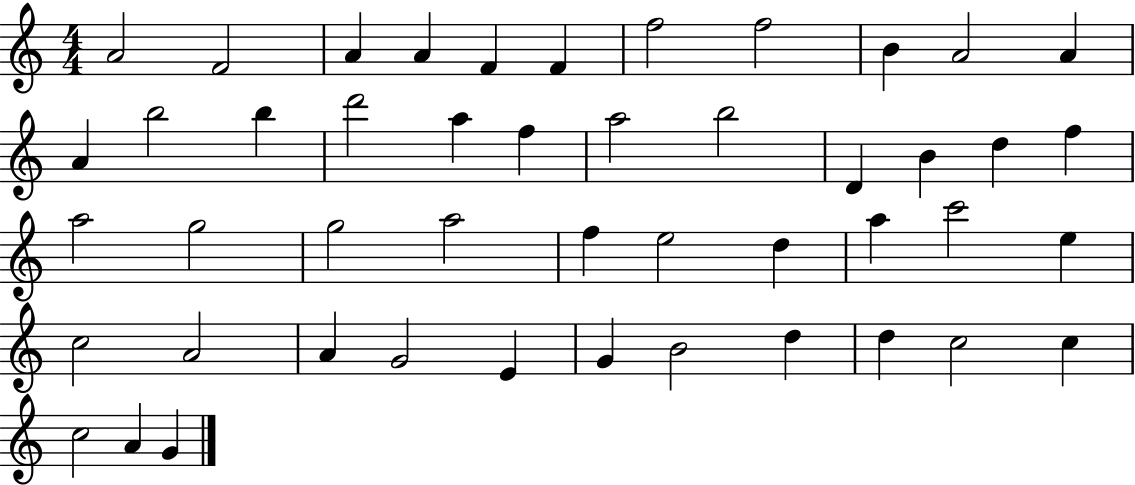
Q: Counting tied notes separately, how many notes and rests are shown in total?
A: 47